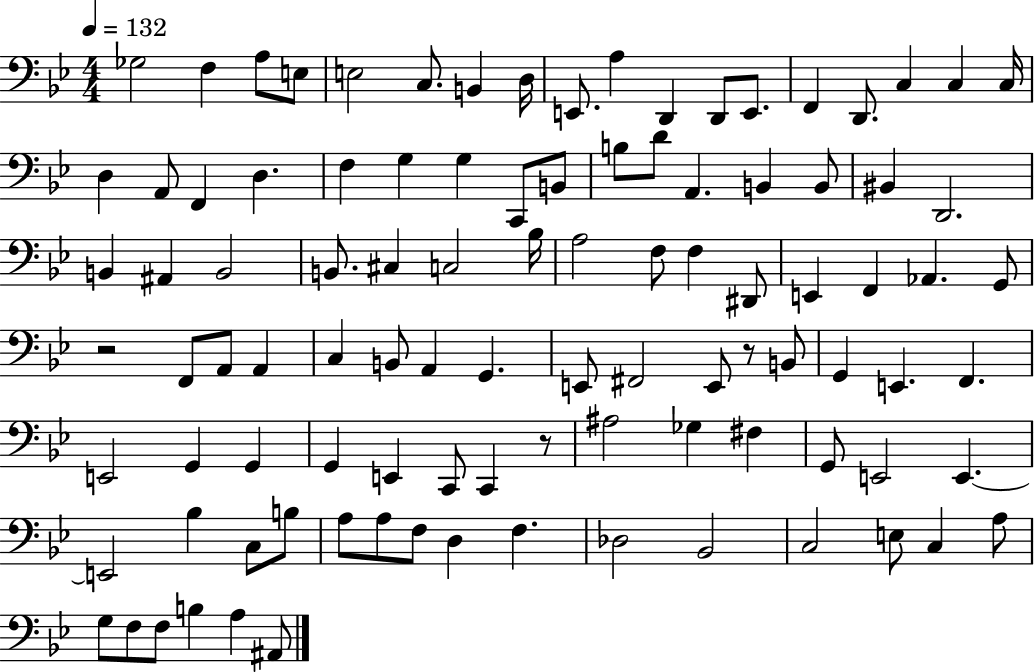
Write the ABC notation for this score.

X:1
T:
M:4/4
L:1/8
Q:1/4=132
K:Bb clef=bass
_G,4 F,2 A, =E, | =E,4 C,3/2 =B,,2 D,/2 | =E,,3/2 A,2 D,,2 D,, =E,,3/2 | F,,2 D,,3/2 C,2 C,2 C,/2 |
D,2 A,, F,,2 D,3 | F,2 G,2 G,2 C,, =B,, | =B, D A,,3 =B,,2 =B,, | ^B,,2 D,,6 |
=B,,2 ^A,,2 =B,,4 | =B,,3/2 ^C,2 =C,4 _B,/2 | A,4 F, F,2 ^D,, | =E,,2 F,,2 _A,,3 G,, |
z4 F,, A,, A,,2 | C,2 =B,, A,,2 G,,3 | =E,, ^F,,4 =E,, z =B,, | G,,2 =E,,3 F,,3 |
=E,,4 G,,2 G,,2 | G,,2 =E,,2 C,, C,,2 z | ^A,4 _G,2 ^F,2 | G,, =E,,4 =E,,3- |
=E,,4 B,2 C, =B, | A, A, F, D,2 F,3 | _D,4 B,,4 | C,4 =E, C,2 A, |
G, F, F, =B,2 A,2 ^A,, |]